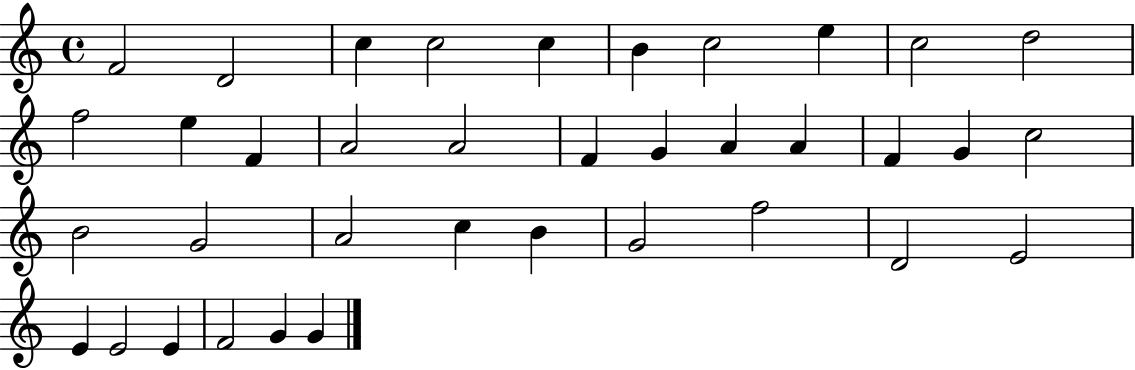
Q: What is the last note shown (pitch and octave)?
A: G4